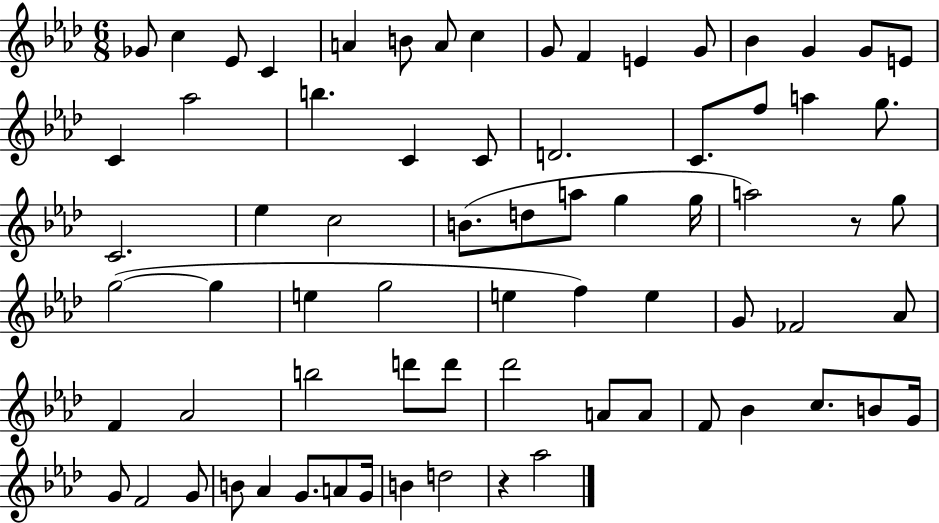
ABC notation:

X:1
T:
M:6/8
L:1/8
K:Ab
_G c2 E C2 | =A2 =B =A c2 | G F2 =E2 G | B2 G2 G =E |
C2 a4 | =b3 C2 C | =D6 | C3/2 f =a2 g3/2 |
C6 | e2 c4 | (=B3/2 =d =a g2 g/2 | =a4) z g |
(g4- g2 | =e2 g4 | =e2 f2) =e2 | G _F4 A |
F2 A4 | =b4 =d' =d' | d'4 =A =A | F B2 c3/2 =B G/2 |
G F4 G | =B A2 G3/2 =A G/2 | =B2 =d4 | z2 a4 |]